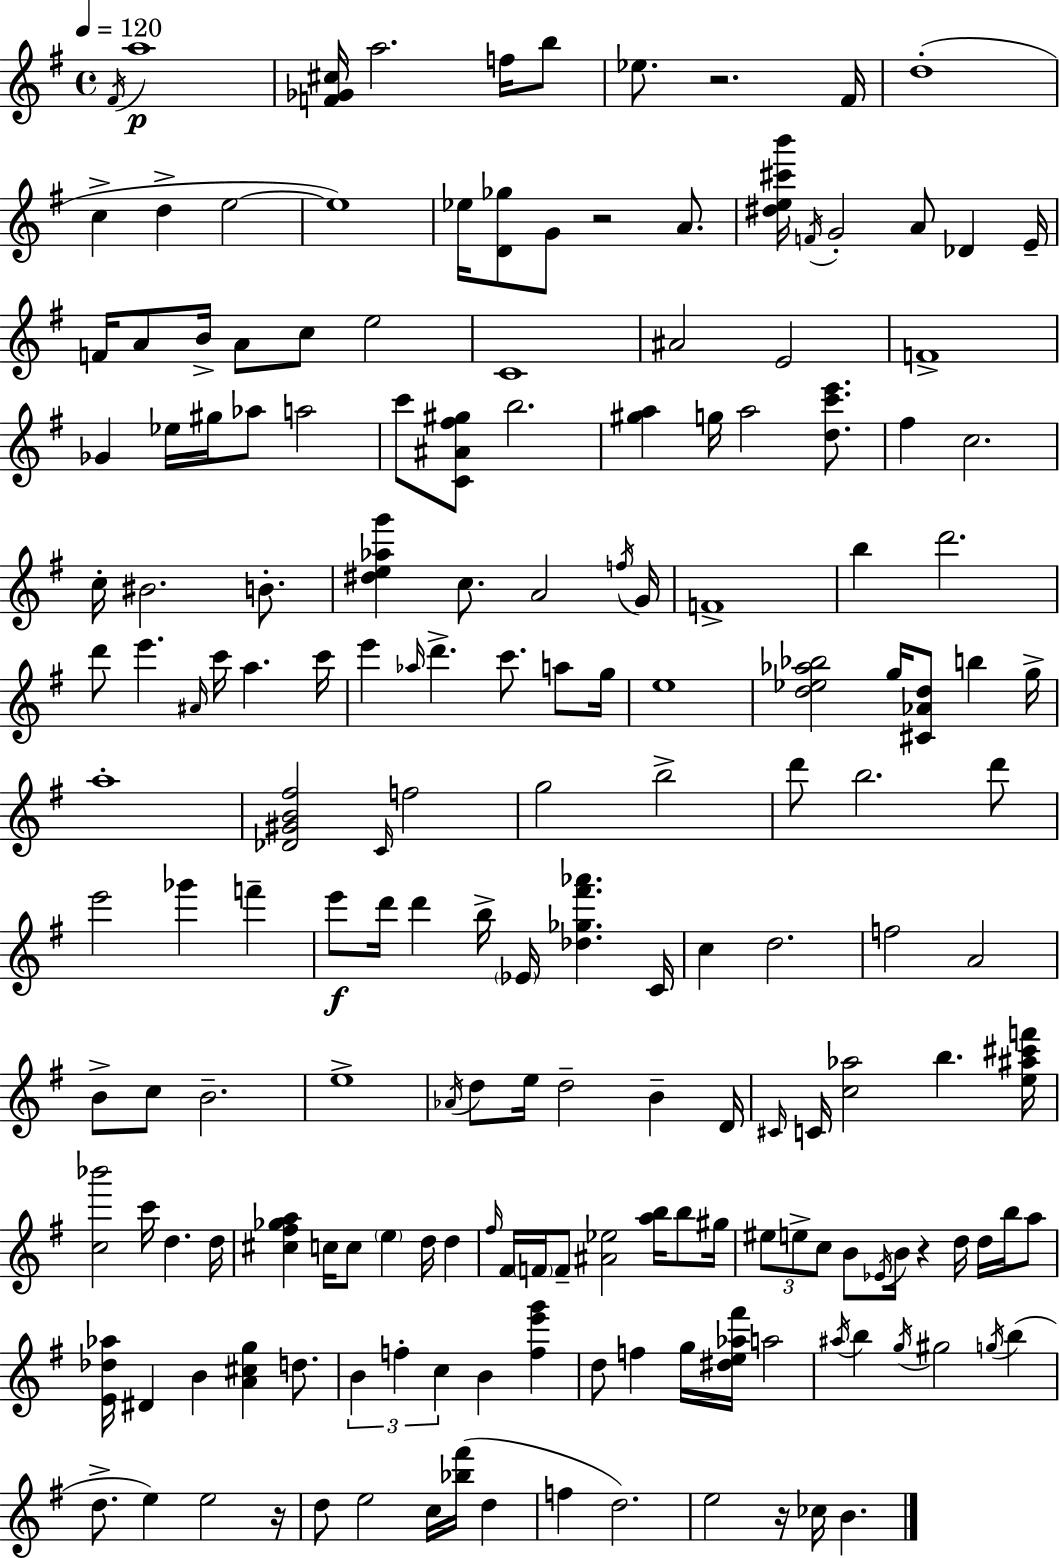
{F#4/s} A5/w [F4,Gb4,C#5]/s A5/h. F5/s B5/e Eb5/e. R/h. F#4/s D5/w C5/q D5/q E5/h E5/w Eb5/s [D4,Gb5]/e G4/e R/h A4/e. [D#5,E5,C#6,B6]/s {F4/s} G4/h A4/e Db4/q E4/s F4/s A4/e B4/s A4/e C5/e E5/h C4/w A#4/h E4/h F4/w Gb4/q Eb5/s G#5/s Ab5/e A5/h C6/e [C4,A#4,F#5,G#5]/e B5/h. [G#5,A5]/q G5/s A5/h [D5,C6,E6]/e. F#5/q C5/h. C5/s B#4/h. B4/e. [D#5,E5,Ab5,G6]/q C5/e. A4/h {F5/s} G4/s F4/w B5/q D6/h. D6/e E6/q. {A#4/s} C6/s A5/q. C6/s E6/q {Ab5/s} D6/q. C6/e. A5/e G5/s E5/w [D5,Eb5,Ab5,Bb5]/h G5/s [C#4,Ab4,D5]/e B5/q G5/s A5/w [Db4,G#4,B4,F#5]/h {C4/s} F5/h G5/h B5/h D6/e B5/h. D6/e E6/h Gb6/q F6/q E6/e D6/s D6/q B5/s Eb4/s [Db5,Gb5,F#6,Ab6]/q. C4/s C5/q D5/h. F5/h A4/h B4/e C5/e B4/h. E5/w {Ab4/s} D5/e E5/s D5/h B4/q D4/s {C#4/s} C4/s [C5,Ab5]/h B5/q. [E5,A#5,C#6,F6]/s [C5,Bb6]/h C6/s D5/q. D5/s [C#5,F#5,Gb5,A5]/q C5/s C5/e E5/q D5/s D5/q {F#5/s} F#4/s F4/s F4/e [A#4,Eb5]/h [A5,B5]/s B5/e G#5/s 3(E#5/e E5/e C5/e) B4/e {Eb4/s} B4/s R/q D5/s D5/s B5/s A5/e [E4,Db5,Ab5]/s D#4/q B4/q [A4,C#5,G5]/q D5/e. 3(B4/q F5/q C5/q) B4/q [F5,E6,G6]/q D5/e F5/q G5/s [D#5,E5,Ab5,F#6]/s A5/h {A#5/s} B5/q {G5/s} G#5/h {G5/s} B5/q D5/e. E5/q E5/h R/s D5/e E5/h C5/s [Bb5,F#6]/s D5/q F5/q D5/h. E5/h R/s Cb5/s B4/q.